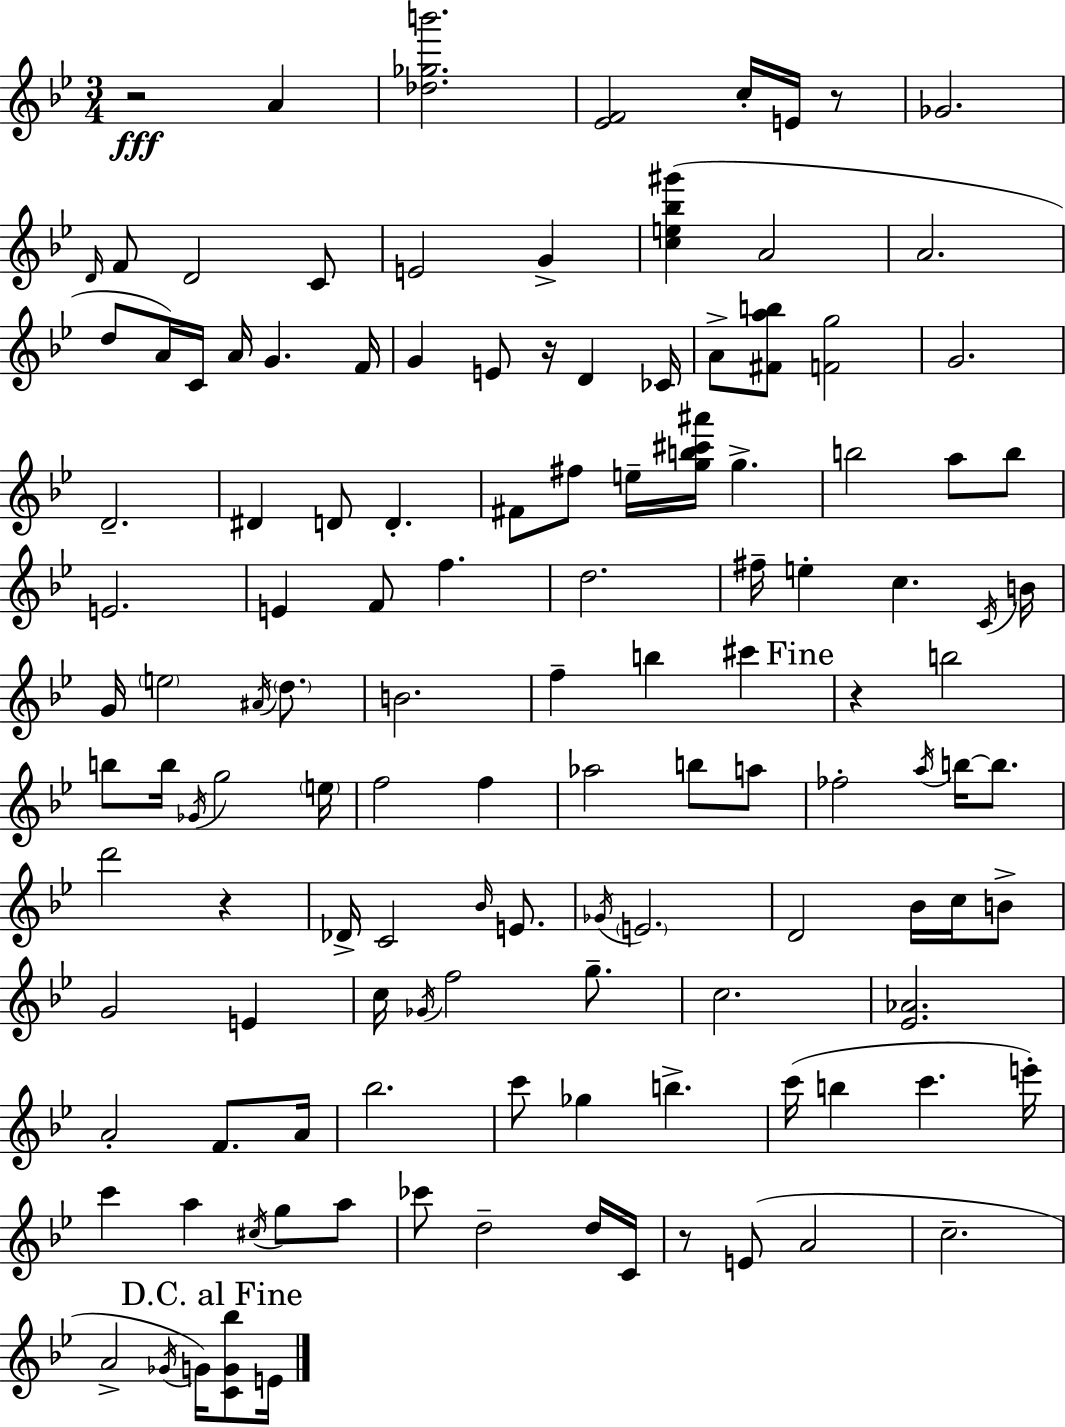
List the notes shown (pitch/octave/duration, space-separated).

R/h A4/q [Db5,Gb5,B6]/h. [Eb4,F4]/h C5/s E4/s R/e Gb4/h. {D4/s} F4/e D4/h C4/e E4/h G4/q [C5,E5,Bb5,G#6]/q A4/h A4/h. D5/e A4/s C4/s A4/s G4/q. F4/s G4/q E4/e R/s D4/q Cb4/s A4/e [F#4,A5,B5]/e [F4,G5]/h G4/h. D4/h. D#4/q D4/e D4/q. F#4/e F#5/e E5/s [G5,B5,C#6,A#6]/s G5/q. B5/h A5/e B5/e E4/h. E4/q F4/e F5/q. D5/h. F#5/s E5/q C5/q. {C4/s} B4/s G4/s E5/h {A#4/s} D5/e. B4/h. F5/q B5/q C#6/q R/q B5/h B5/e B5/s {Gb4/s} G5/h E5/s F5/h F5/q Ab5/h B5/e A5/e Fb5/h {A5/s} B5/s B5/e. D6/h R/q Db4/s C4/h {Bb4/s} E4/e. {Gb4/s} E4/h. D4/h Bb4/s C5/s B4/e G4/h E4/q C5/s {Gb4/s} F5/h G5/e. C5/h. [Eb4,Ab4]/h. A4/h F4/e. A4/s Bb5/h. C6/e Gb5/q B5/q. C6/s B5/q C6/q. E6/s C6/q A5/q {C#5/s} G5/e A5/e Cb6/e D5/h D5/s C4/s R/e E4/e A4/h C5/h. A4/h {Gb4/s} G4/s [C4,G4,Bb5]/e E4/s